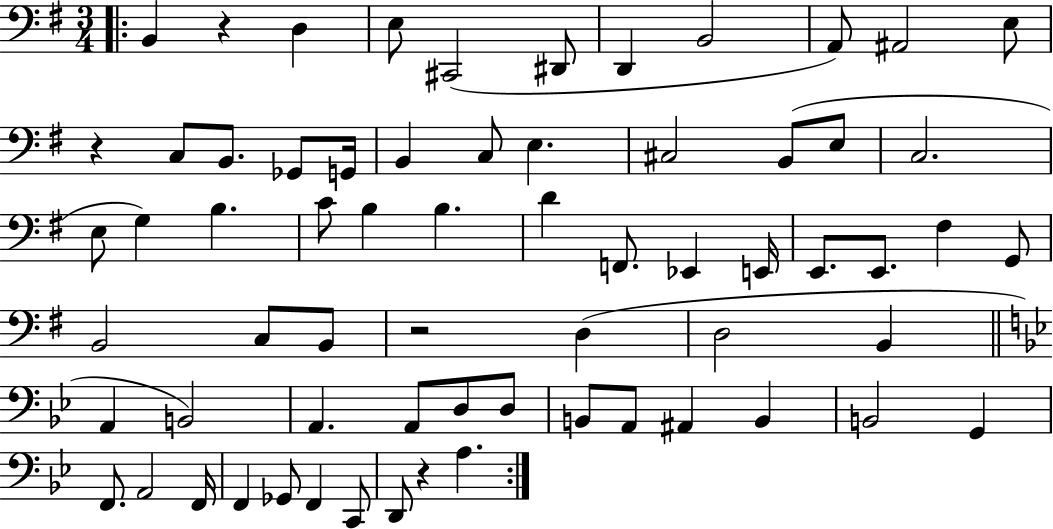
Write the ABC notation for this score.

X:1
T:
M:3/4
L:1/8
K:G clef=bass
|: B,,2 z2 D,2 | E, (^C,,4 ^D,, | D,,2 B,,4 | A,,) ^A,,4 E, |
z2 C, B,,3/2 _G,, =G,,/2 | B,,2 C, E,3 | ^C,4 (B,, E, | C,6 |
E, G,2) B,3 | C B,2 B,3 | D2 =F,,3/2 _E,,2 =E,,/2 | E,,3/2 E,,3/2 F,2 G,, |
B,,4 C, B,, | z4 (D,2 | D,4 B,,2 ||
K:Gm clef=bass
A,,2 =B,,4) | A,,3 A,, D, D, | =B,, A,, ^A,,2 =B,,2 | =B,,4 G,,2 |
F,,3/2 A,,4 F,,/2 | F,,2 _G,, F,,2 C,, | D,, z2 A,3 :|